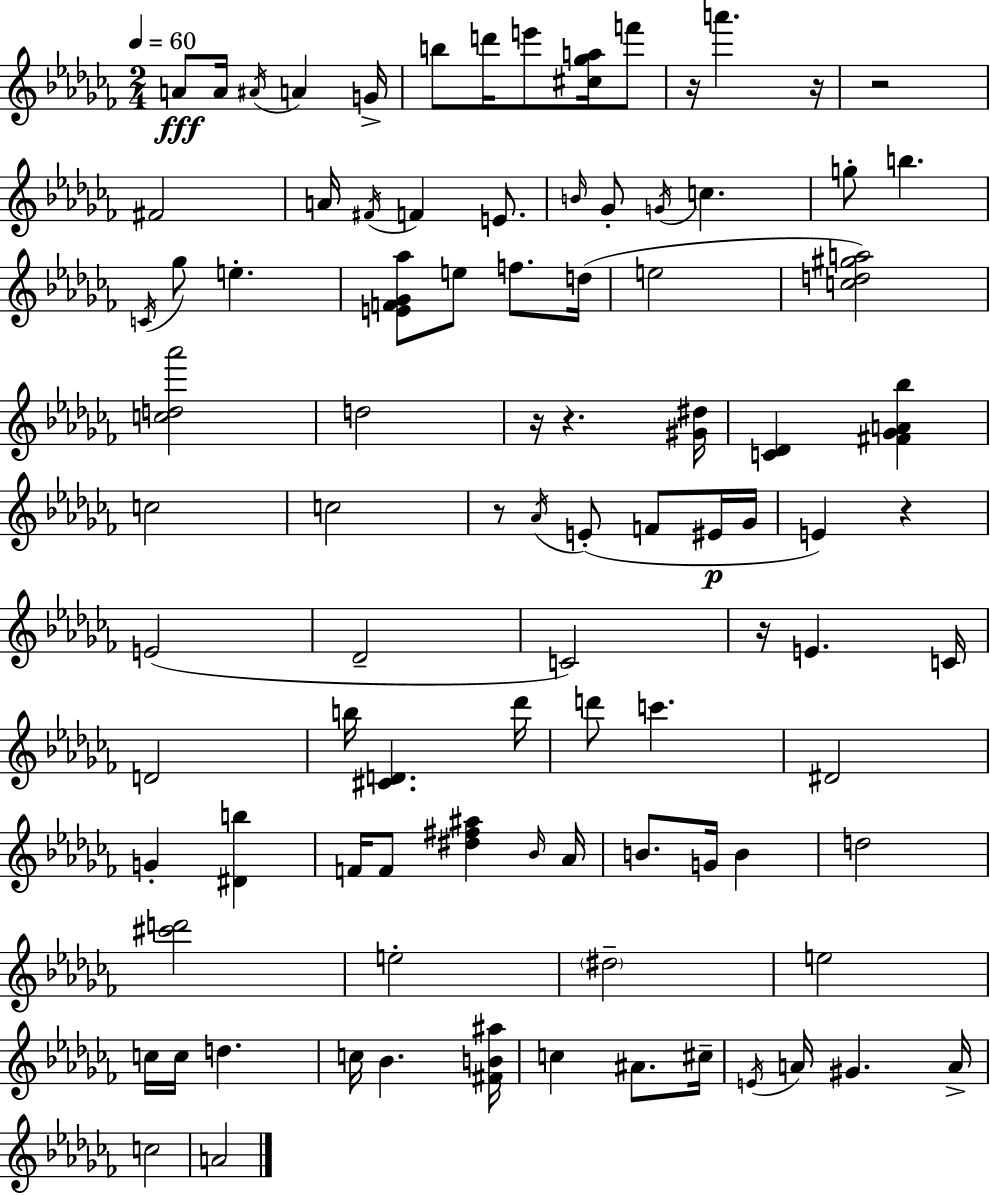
A4/e A4/s {A#4/s} A4/q G4/s B5/e D6/s E6/e [C#5,Gb5,A5]/s F6/e R/s A6/q. R/s R/h F#4/h A4/s {F#4/s} F4/q E4/e. {B4/s} Gb4/e {G4/s} C5/q. G5/e B5/q. {C4/s} Gb5/e E5/q. [E4,F4,Gb4,Ab5]/e E5/e F5/e. D5/s E5/h [C5,D5,G#5,A5]/h [C5,D5,Ab6]/h D5/h R/s R/q. [G#4,D#5]/s [C4,Db4]/q [F#4,Gb4,A4,Bb5]/q C5/h C5/h R/e {Ab4/s} E4/e F4/e E#4/s Gb4/s E4/q R/q E4/h Db4/h C4/h R/s E4/q. C4/s D4/h B5/s [C#4,D4]/q. Db6/s D6/e C6/q. D#4/h G4/q [D#4,B5]/q F4/s F4/e [D#5,F#5,A#5]/q {Bb4/s} Ab4/s B4/e. G4/s B4/q D5/h [C#6,D6]/h E5/h D#5/h E5/h C5/s C5/s D5/q. C5/s Bb4/q. [F#4,B4,A#5]/s C5/q A#4/e. C#5/s {E4/s} A4/s G#4/q. A4/s C5/h A4/h